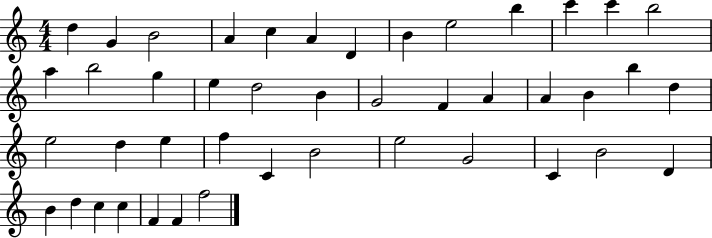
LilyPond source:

{
  \clef treble
  \numericTimeSignature
  \time 4/4
  \key c \major
  d''4 g'4 b'2 | a'4 c''4 a'4 d'4 | b'4 e''2 b''4 | c'''4 c'''4 b''2 | \break a''4 b''2 g''4 | e''4 d''2 b'4 | g'2 f'4 a'4 | a'4 b'4 b''4 d''4 | \break e''2 d''4 e''4 | f''4 c'4 b'2 | e''2 g'2 | c'4 b'2 d'4 | \break b'4 d''4 c''4 c''4 | f'4 f'4 f''2 | \bar "|."
}